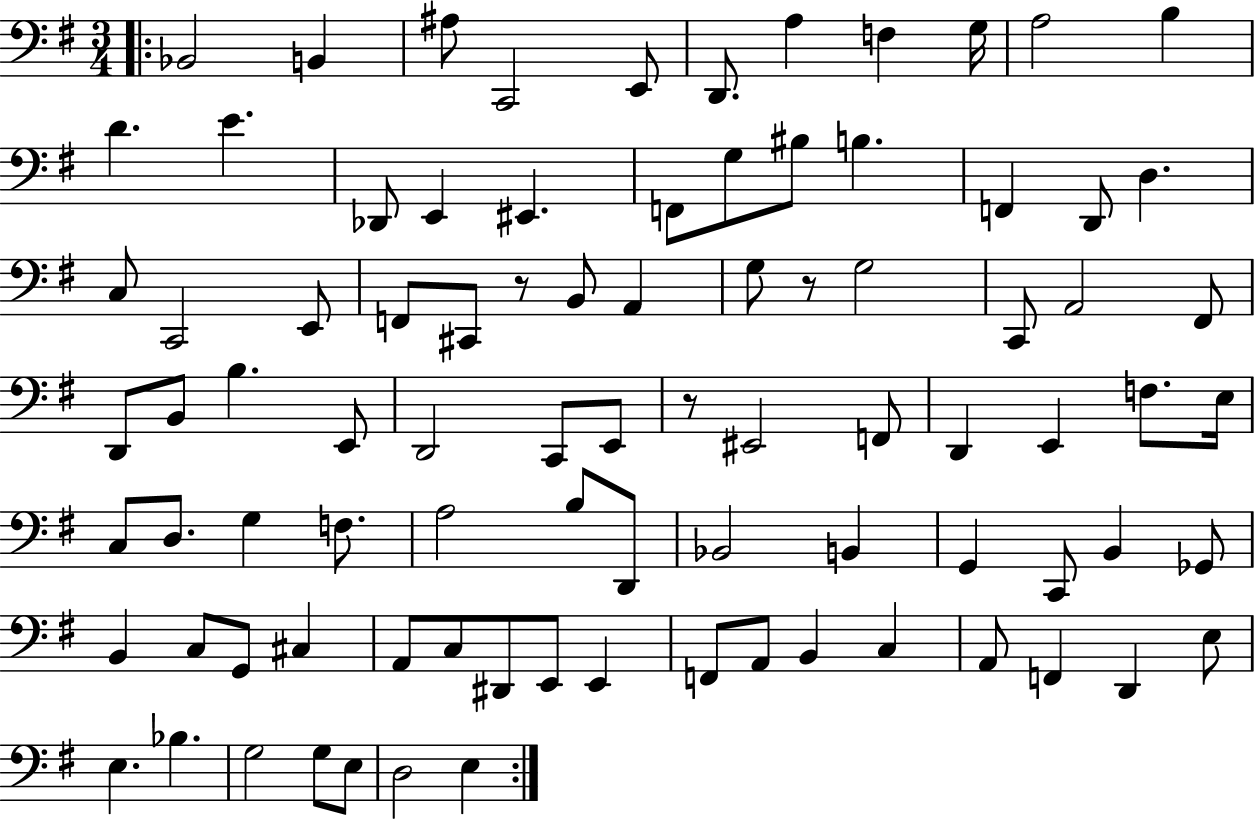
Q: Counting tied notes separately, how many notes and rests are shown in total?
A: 88